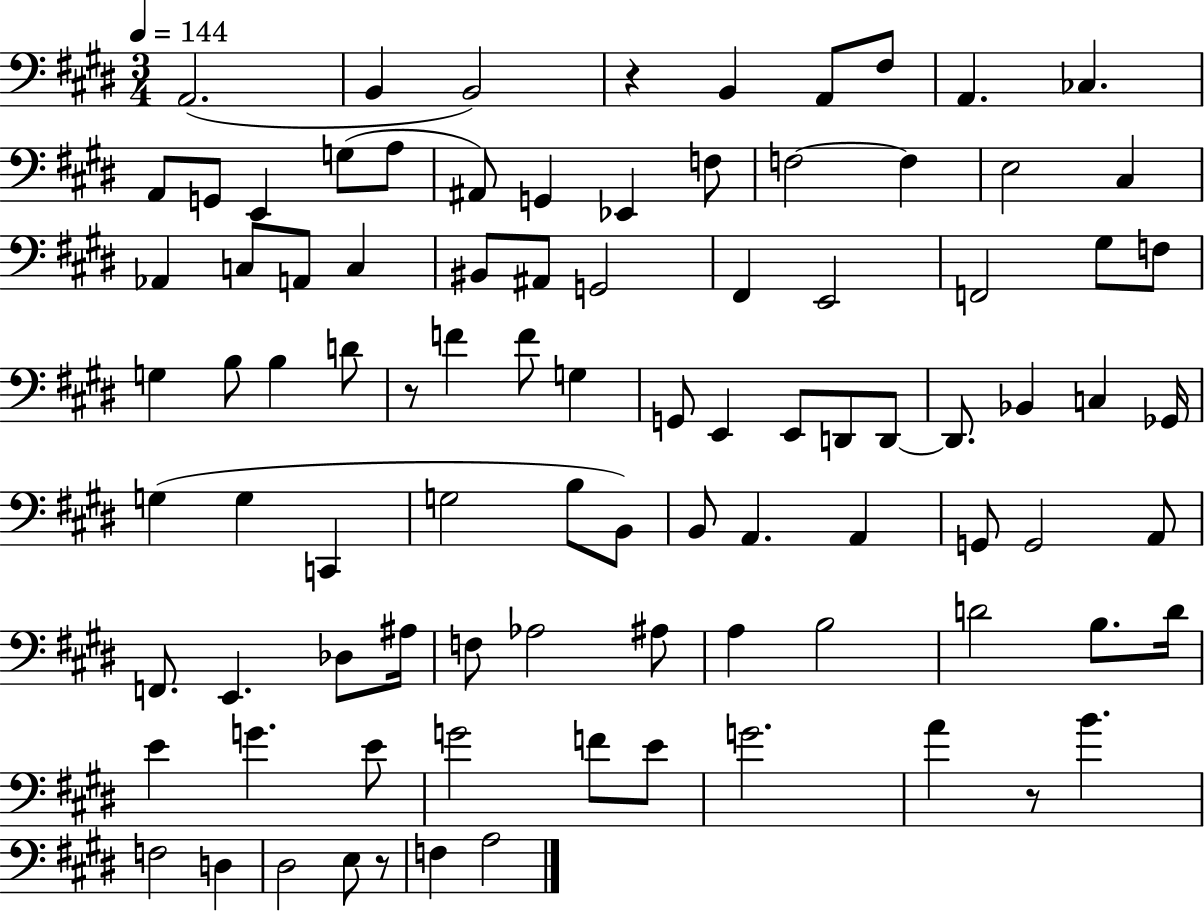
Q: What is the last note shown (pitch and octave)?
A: A3